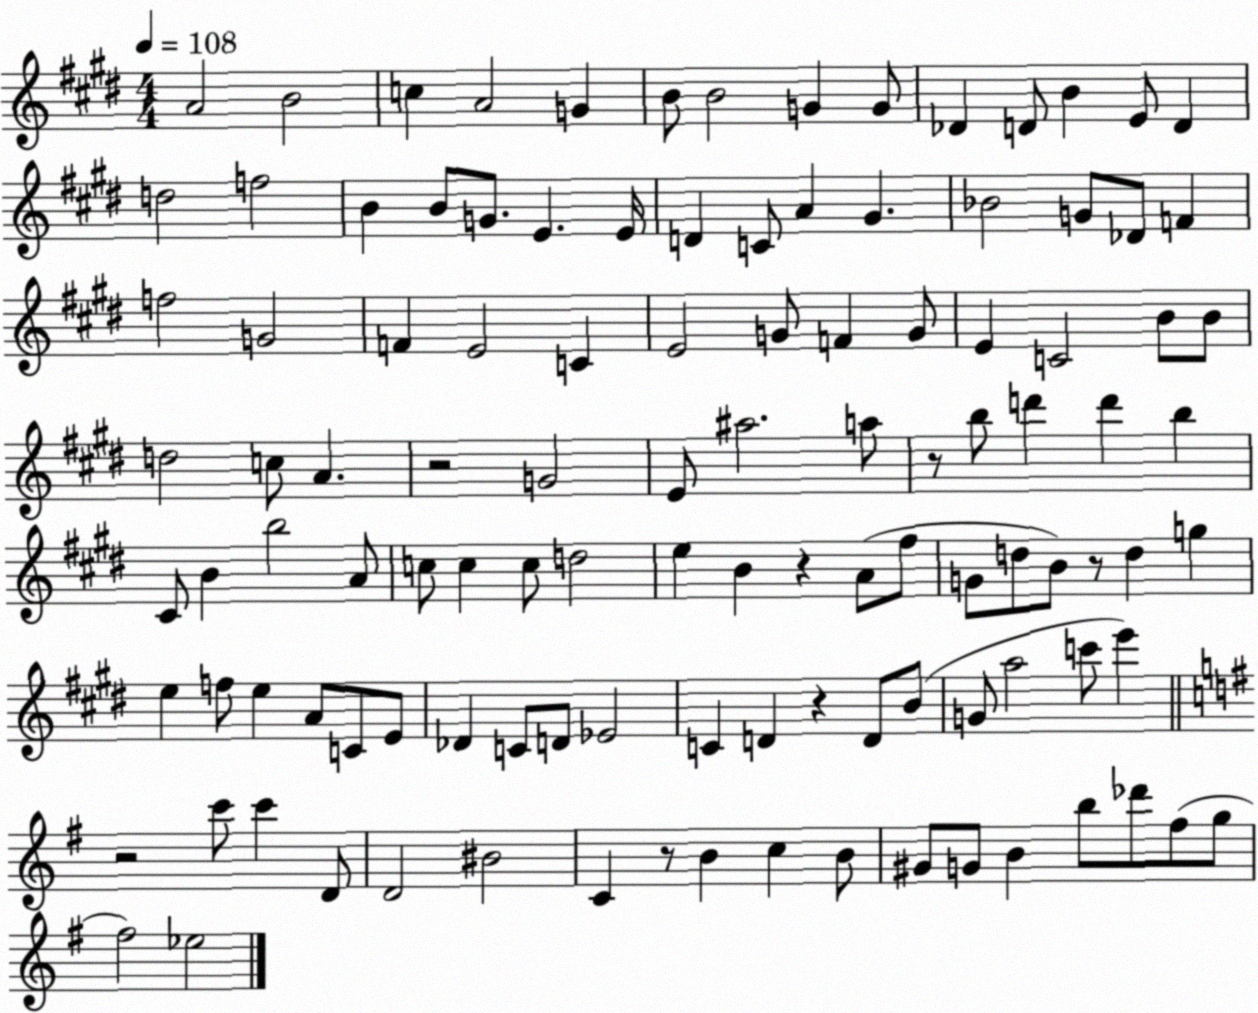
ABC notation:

X:1
T:
M:4/4
L:1/8
Q:1/4=108
K:E
A4 B4 | =c2 A4 =G2 | B B4 =G2 =G | _D2 =D B2 E =D2 |
=d4 =f4 | B2 B =G3/2 E3 E/2 | =D2 =C A2 G3 | _B4 =G _D =F2 |
=f4 =G4 | =F2 E4 =C2 | E4 =G =F2 =G | E2 =C4 B B |
=d4 =c A3 | z4 =G4 | E ^a6 =a | z b =d'2 =d'2 b2 |
C B2 b4 A | =c =c2 =c =d4 | e2 B2 z2 (A f | =G =d B) z =d2 =g2 |
e2 =f e2 A =C E | _D2 =C =D _E4 | =C2 =D2 z2 =D (B | =G a4 =c' e'2) ||
K:G
z4 c' c'2 D | D4 ^B4 | C2 z B2 c2 B | ^G =G B2 b _d' (f =g |
f4) _e4 |]